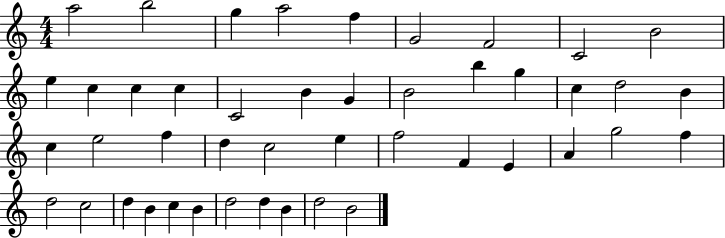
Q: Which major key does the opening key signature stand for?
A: C major